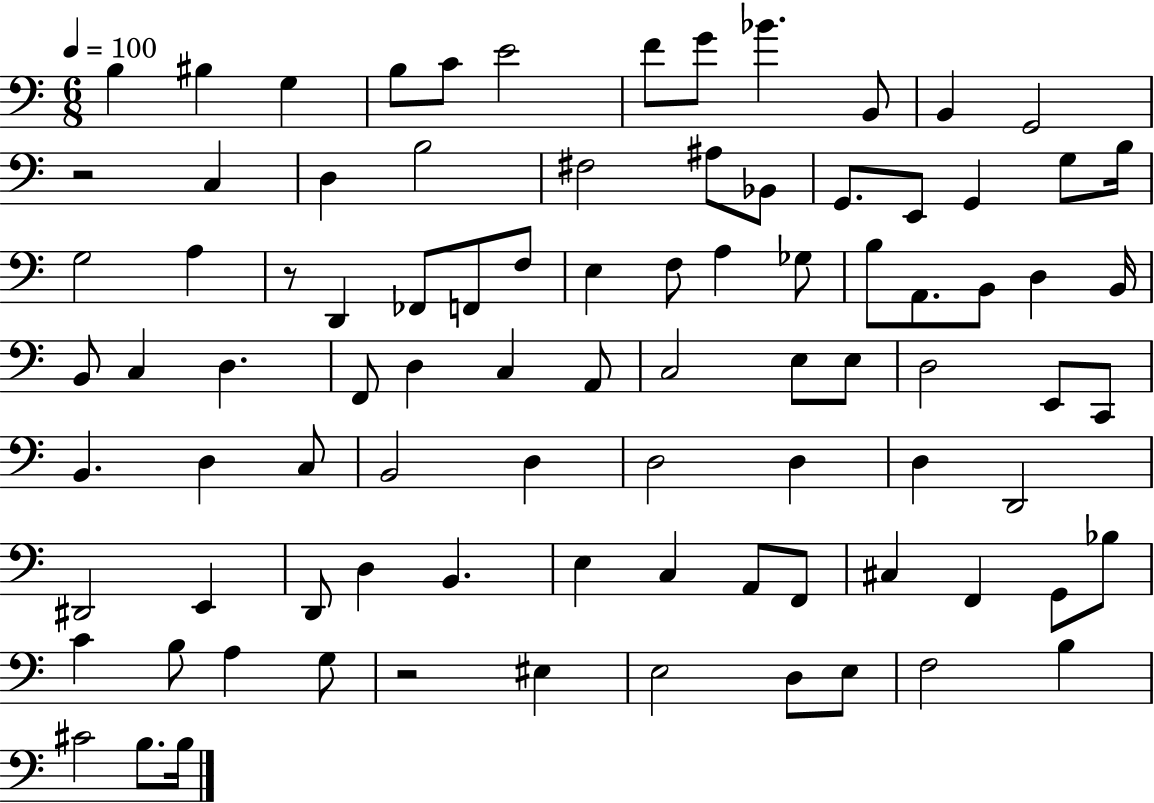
{
  \clef bass
  \numericTimeSignature
  \time 6/8
  \key c \major
  \tempo 4 = 100
  b4 bis4 g4 | b8 c'8 e'2 | f'8 g'8 bes'4. b,8 | b,4 g,2 | \break r2 c4 | d4 b2 | fis2 ais8 bes,8 | g,8. e,8 g,4 g8 b16 | \break g2 a4 | r8 d,4 fes,8 f,8 f8 | e4 f8 a4 ges8 | b8 a,8. b,8 d4 b,16 | \break b,8 c4 d4. | f,8 d4 c4 a,8 | c2 e8 e8 | d2 e,8 c,8 | \break b,4. d4 c8 | b,2 d4 | d2 d4 | d4 d,2 | \break dis,2 e,4 | d,8 d4 b,4. | e4 c4 a,8 f,8 | cis4 f,4 g,8 bes8 | \break c'4 b8 a4 g8 | r2 eis4 | e2 d8 e8 | f2 b4 | \break cis'2 b8. b16 | \bar "|."
}